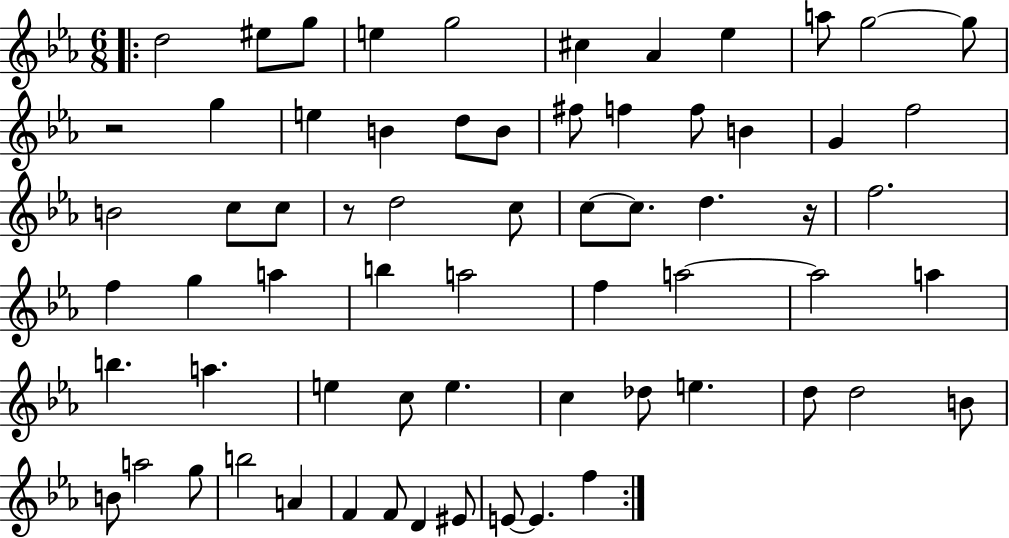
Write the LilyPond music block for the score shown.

{
  \clef treble
  \numericTimeSignature
  \time 6/8
  \key ees \major
  \repeat volta 2 { \bar ".|:" d''2 eis''8 g''8 | e''4 g''2 | cis''4 aes'4 ees''4 | a''8 g''2~ g''8 | \break r2 g''4 | e''4 b'4 d''8 b'8 | fis''8 f''4 f''8 b'4 | g'4 f''2 | \break b'2 c''8 c''8 | r8 d''2 c''8 | c''8~ c''8. d''4. r16 | f''2. | \break f''4 g''4 a''4 | b''4 a''2 | f''4 a''2~ | a''2 a''4 | \break b''4. a''4. | e''4 c''8 e''4. | c''4 des''8 e''4. | d''8 d''2 b'8 | \break b'8 a''2 g''8 | b''2 a'4 | f'4 f'8 d'4 eis'8 | e'8~ e'4. f''4 | \break }
}